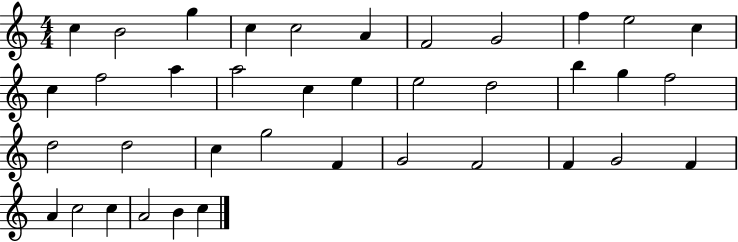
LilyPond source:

{
  \clef treble
  \numericTimeSignature
  \time 4/4
  \key c \major
  c''4 b'2 g''4 | c''4 c''2 a'4 | f'2 g'2 | f''4 e''2 c''4 | \break c''4 f''2 a''4 | a''2 c''4 e''4 | e''2 d''2 | b''4 g''4 f''2 | \break d''2 d''2 | c''4 g''2 f'4 | g'2 f'2 | f'4 g'2 f'4 | \break a'4 c''2 c''4 | a'2 b'4 c''4 | \bar "|."
}